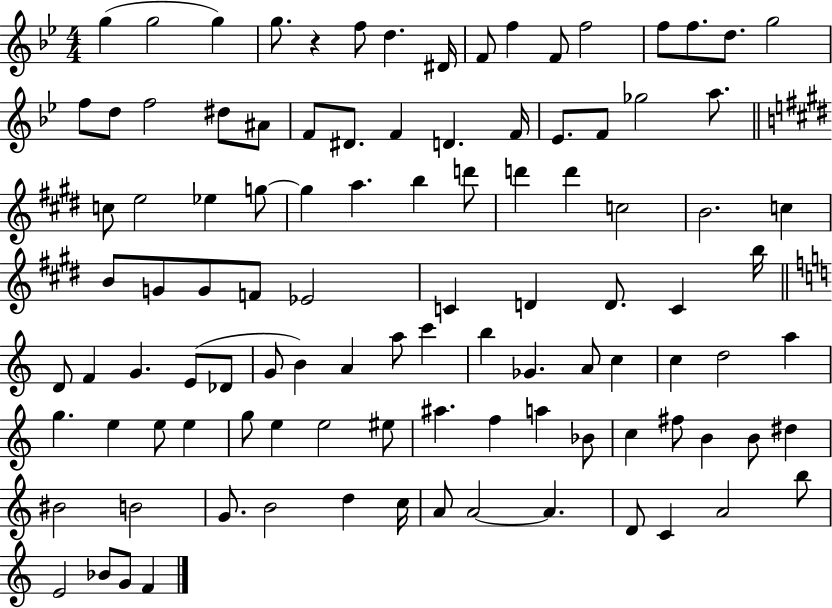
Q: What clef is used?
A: treble